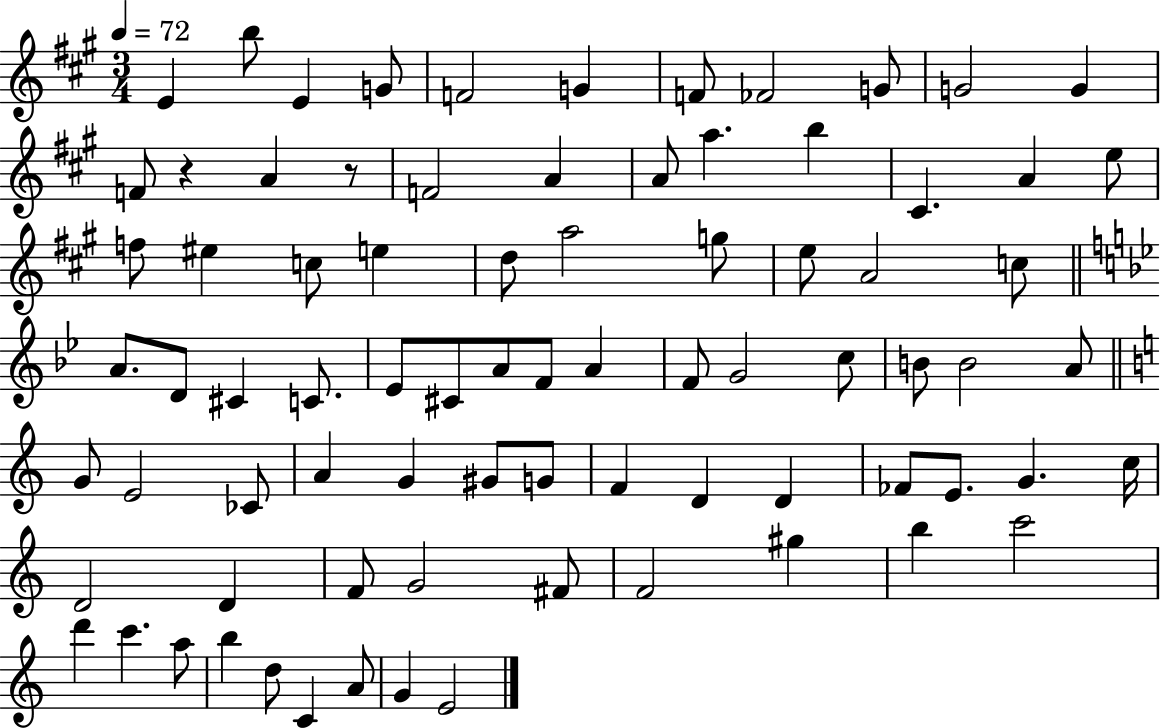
E4/q B5/e E4/q G4/e F4/h G4/q F4/e Fb4/h G4/e G4/h G4/q F4/e R/q A4/q R/e F4/h A4/q A4/e A5/q. B5/q C#4/q. A4/q E5/e F5/e E#5/q C5/e E5/q D5/e A5/h G5/e E5/e A4/h C5/e A4/e. D4/e C#4/q C4/e. Eb4/e C#4/e A4/e F4/e A4/q F4/e G4/h C5/e B4/e B4/h A4/e G4/e E4/h Cb4/e A4/q G4/q G#4/e G4/e F4/q D4/q D4/q Fb4/e E4/e. G4/q. C5/s D4/h D4/q F4/e G4/h F#4/e F4/h G#5/q B5/q C6/h D6/q C6/q. A5/e B5/q D5/e C4/q A4/e G4/q E4/h